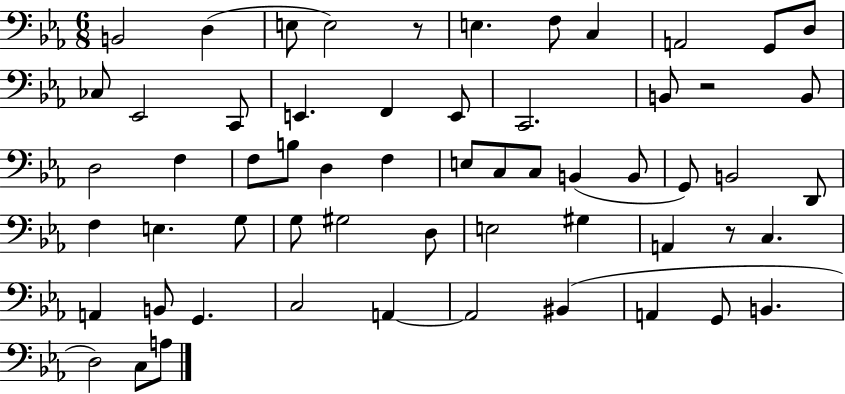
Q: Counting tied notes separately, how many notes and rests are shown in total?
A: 59